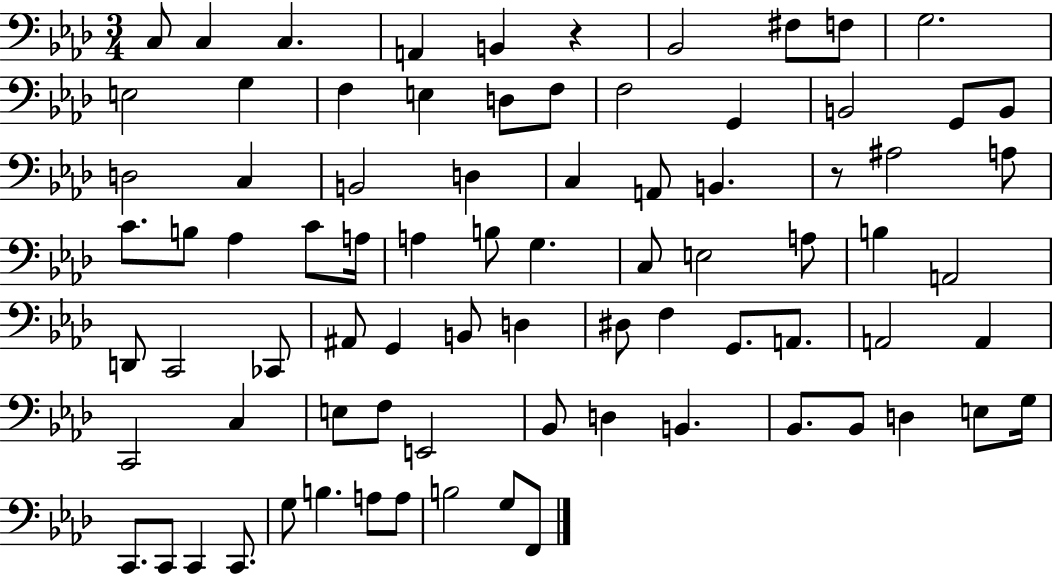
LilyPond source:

{
  \clef bass
  \numericTimeSignature
  \time 3/4
  \key aes \major
  c8 c4 c4. | a,4 b,4 r4 | bes,2 fis8 f8 | g2. | \break e2 g4 | f4 e4 d8 f8 | f2 g,4 | b,2 g,8 b,8 | \break d2 c4 | b,2 d4 | c4 a,8 b,4. | r8 ais2 a8 | \break c'8. b8 aes4 c'8 a16 | a4 b8 g4. | c8 e2 a8 | b4 a,2 | \break d,8 c,2 ces,8 | ais,8 g,4 b,8 d4 | dis8 f4 g,8. a,8. | a,2 a,4 | \break c,2 c4 | e8 f8 e,2 | bes,8 d4 b,4. | bes,8. bes,8 d4 e8 g16 | \break c,8. c,8 c,4 c,8. | g8 b4. a8 a8 | b2 g8 f,8 | \bar "|."
}